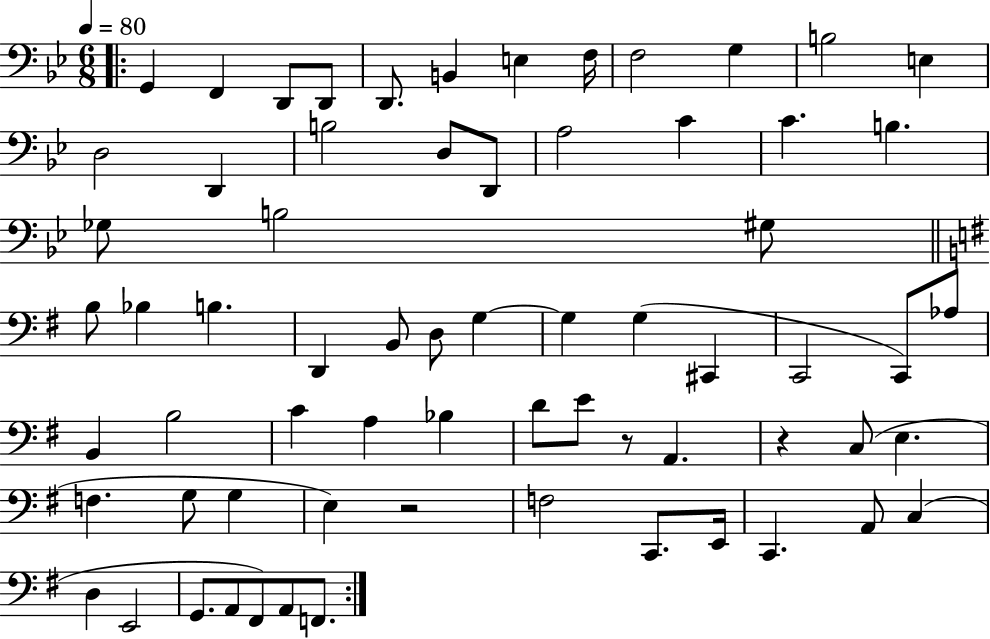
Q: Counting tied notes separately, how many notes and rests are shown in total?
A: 67